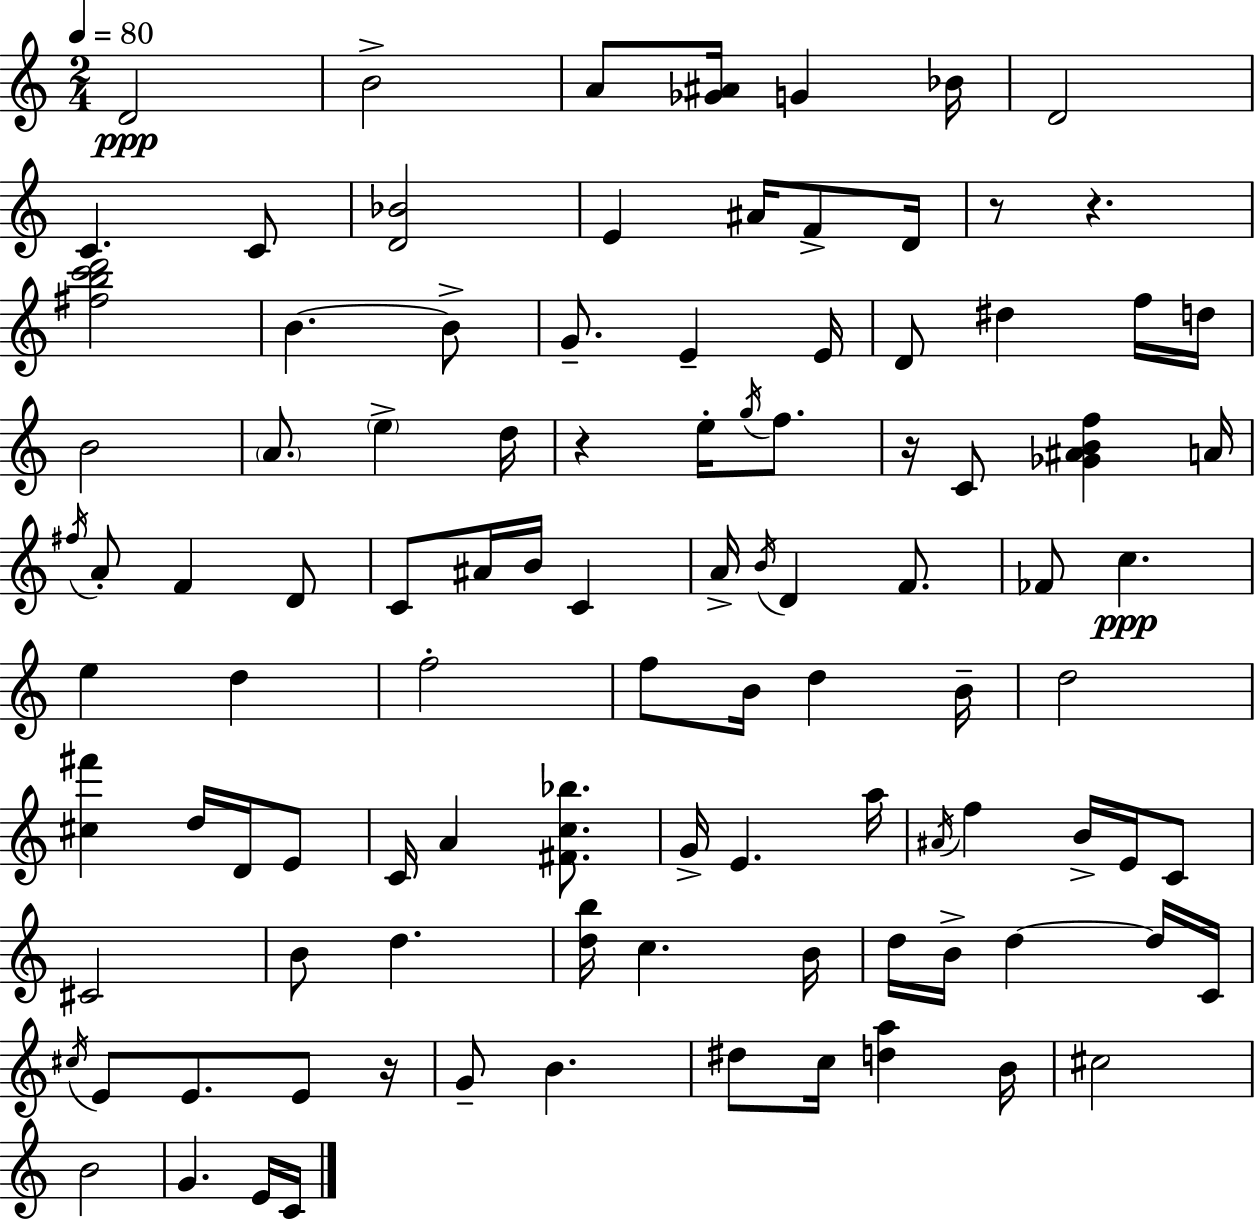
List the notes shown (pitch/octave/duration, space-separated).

D4/h B4/h A4/e [Gb4,A#4]/s G4/q Bb4/s D4/h C4/q. C4/e [D4,Bb4]/h E4/q A#4/s F4/e D4/s R/e R/q. [F#5,B5,C6,D6]/h B4/q. B4/e G4/e. E4/q E4/s D4/e D#5/q F5/s D5/s B4/h A4/e. E5/q D5/s R/q E5/s {G5/s} F5/e. R/s C4/e [Gb4,A#4,B4,F5]/q A4/s {F#5/s} A4/e F4/q D4/e C4/e A#4/s B4/s C4/q A4/s {B4/s} D4/q F4/e. Fb4/e C5/q. E5/q D5/q F5/h F5/e B4/s D5/q B4/s D5/h [C#5,F#6]/q D5/s D4/s E4/e C4/s A4/q [F#4,C5,Bb5]/e. G4/s E4/q. A5/s {A#4/s} F5/q B4/s E4/s C4/e C#4/h B4/e D5/q. [D5,B5]/s C5/q. B4/s D5/s B4/s D5/q D5/s C4/s {C#5/s} E4/e E4/e. E4/e R/s G4/e B4/q. D#5/e C5/s [D5,A5]/q B4/s C#5/h B4/h G4/q. E4/s C4/s